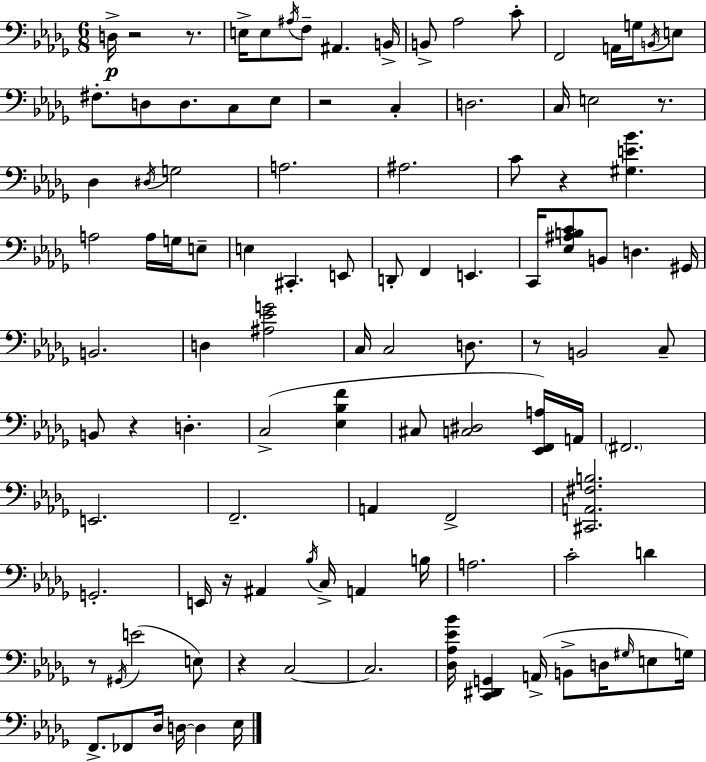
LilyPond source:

{
  \clef bass
  \numericTimeSignature
  \time 6/8
  \key bes \minor
  d16->\p r2 r8. | e16-> e8 \acciaccatura { ais16 } f8-- ais,4. b,16-> | b,8-> aes2 c'8-. | f,2 a,16 g16 \acciaccatura { b,16 } e8 | \break fis8.-. d8 d8. c8 ees8 | r2 c4-. | d2. | c16 e2 r8. | \break des4 \acciaccatura { dis16 } g2 | a2. | ais2. | c'8 r4 <gis e' bes'>4. | \break a2 a16 g16 e8-- | e4 cis,4.-. e,8 | d,8-. f,4 e,4. | c,16 <ees ais b c'>8 b,8 d4. gis,16 | \break b,2. | d4 <ais ees' g'>2 | c16 c2 d8. | r8 b,2 c8-- | \break b,8 r4 d4.-. | c2->( <ees bes f'>4 | cis8 <c dis>2 <ees, f, a>16) a,16 | \parenthesize fis,2. | \break e,2. | f,2.-- | a,4 f,2-> | <cis, a, fis b>2. | \break g,2.-. | e,16 r16 ais,4 \acciaccatura { bes16 } c16-> a,4 b16 | a2. | c'2-. d'4 | \break r8 \acciaccatura { gis,16 }( e'2 e8) | r4 c2~ | c2. | <des aes ees' bes'>16 <c, dis, g,>4 a,16->( b,8-> d16 \grace { gis16 } e8 g16) | \break f,8.-> fes,8 des16 d16~ d4 ees16 | \bar "|."
}